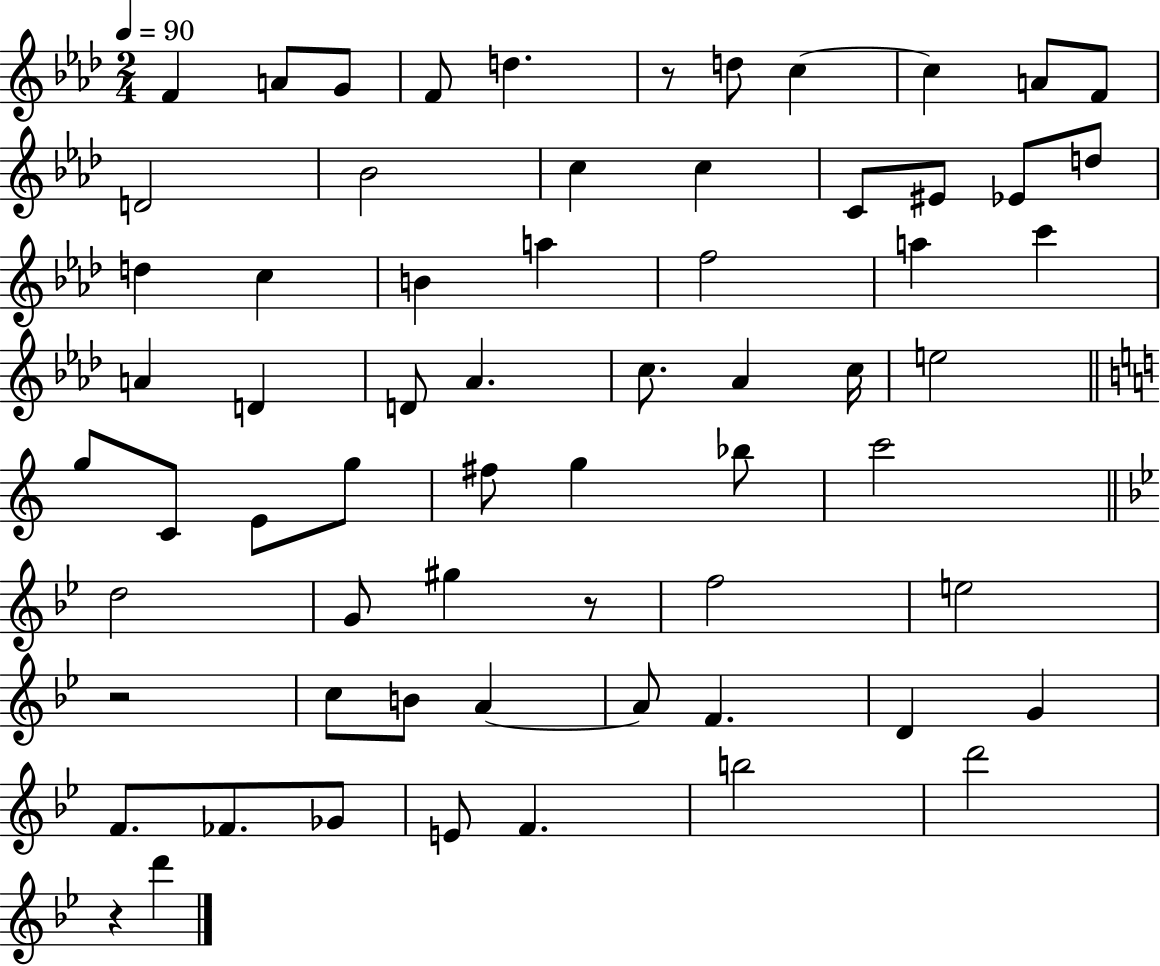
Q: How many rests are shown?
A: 4